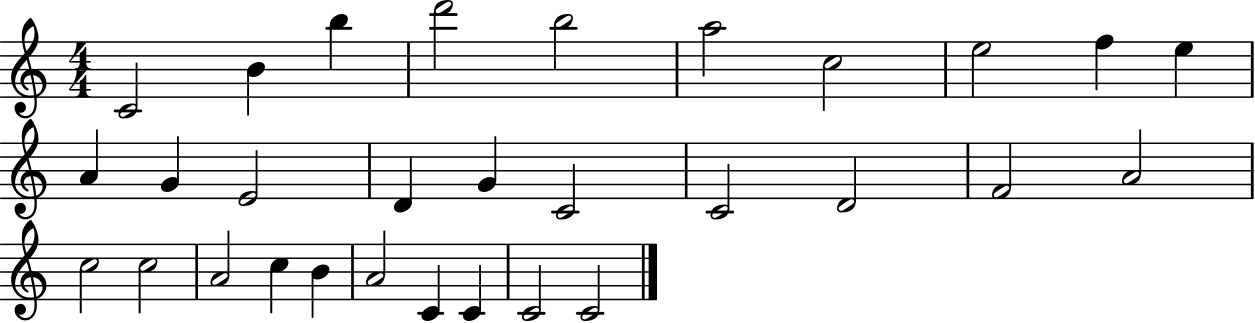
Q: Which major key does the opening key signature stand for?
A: C major